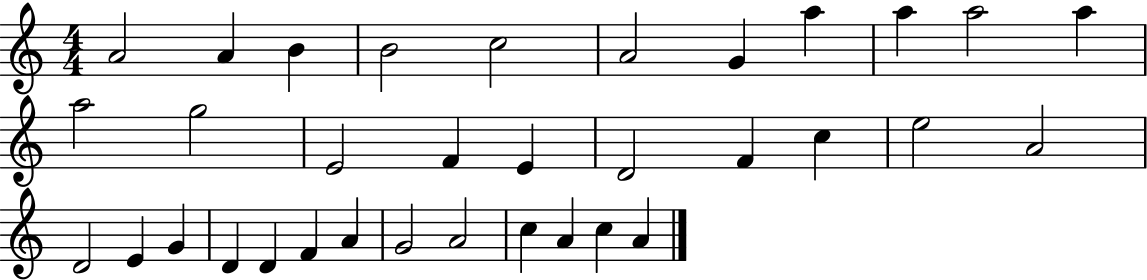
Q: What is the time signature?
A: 4/4